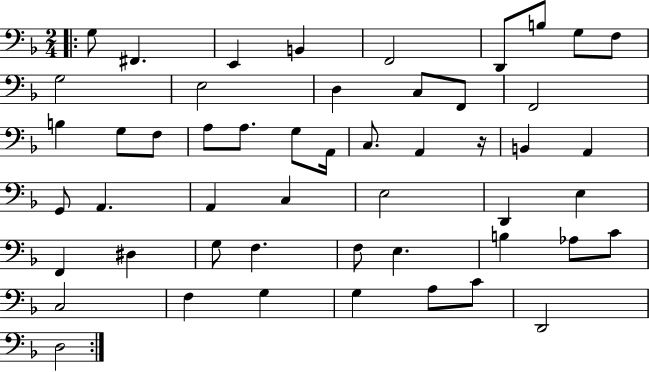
X:1
T:
M:2/4
L:1/8
K:F clef=bass
|: G, ^F,,3 | E,,2 =B,,2 | F,,4 | D,, =B, G, F, |
G,4 | E,4 | D,2 C, F,, | F,,4 |
=B,2 G, F, | A, A,3/2 G, A,,/2 | C,3/2 A,,2 z/2 | =B,,2 A,,2 |
G,, A,,3 | A,,2 C,2 | E,4 | D,,2 E,2 |
F,,2 ^D,2 | G, F,3 | F, E,3 | =B,2 _A, C |
C,4 | F,2 G,2 | G,2 A, C | D,,4 |
D,4 :|